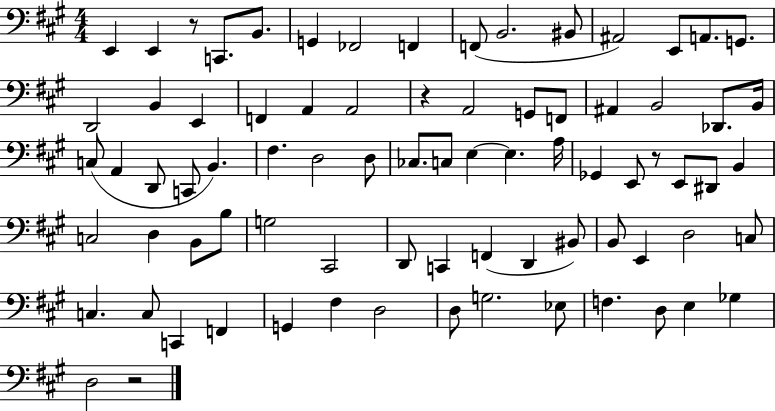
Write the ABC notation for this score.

X:1
T:
M:4/4
L:1/8
K:A clef=bass
E,,2 E,,2 z =C,,3/2 B,,3/2 | =G,,2 _F,,4 =F,,2 | (=F,, B,,6 ^B,, | ^A,,4) E,, =A,,3/2 =G,,3/2 |
D,,4 B,,2 E,,2 | =F,,2 A,,2 A,,4 | z2 A,,4 =G,, =F,, | ^A,,2 B,,4 _D,,3/2 B,,/2 |
(=C, A,,2 D,, =C,, B,,3) | F,3 D,4 D, | _C,3/2 =C, E,2- E,3 A,/2 | _G,,2 E,, z E,, ^D,, B,,2 |
=C,4 D,2 B,, B, | =G,4 C,,4 | D,, =C,,2 (=F,,2 D,,2 ^B,,) | B,, E,,2 D,4 =C, |
=C,3 =C, =C,,2 =F,,2 | =G,,2 F,2 D,4 | D, =G,6 _E, | =F,3 D, E,2 _G,2 |
D,4 z4 |]